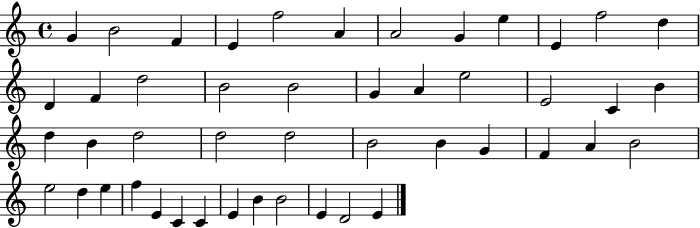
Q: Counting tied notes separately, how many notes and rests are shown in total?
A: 47